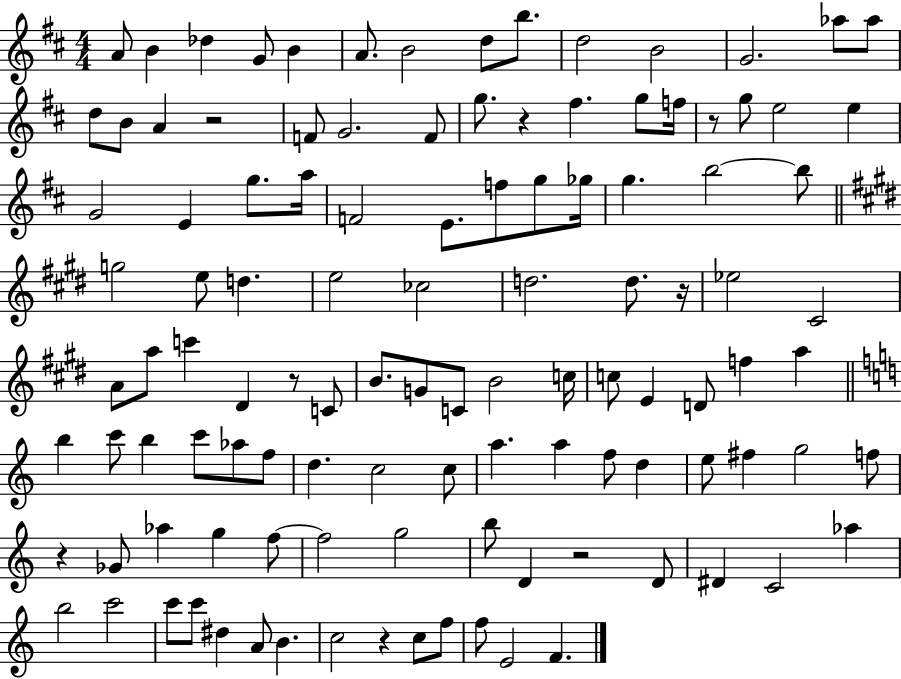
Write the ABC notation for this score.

X:1
T:
M:4/4
L:1/8
K:D
A B2 _d2 G B2 | A3/2 B4 d b3/2 | d4 B4 | G6 _a _a |
d B A2 z4 | =F G6 =F | g3/2 z2 f3 g =f/2 | z g e4 e2 |
G4 E2 g3/2 a/2 | =F4 E3/2 =f g _g/2 | g3 b4- b ||
K:E
=g4 e =d3 | e4 _c4 | =d6 =d3/2 z/2 | _e4 C4 |
A a =c'2 D2 z =C | B3/2 =G =C B4 =c/2 | =c E2 =D =f2 a2 ||
K:C
b2 c' b2 c' _a f | d3 c4 c | a3 a2 f d2 | e ^f2 g4 =f |
z2 _G _a2 =g2 f- | f4 g4 | b D2 z4 D | ^D2 C4 _a2 |
b4 c'4 | c' c' ^d2 A B3 | c4 z2 c f | f E4 F3 |]